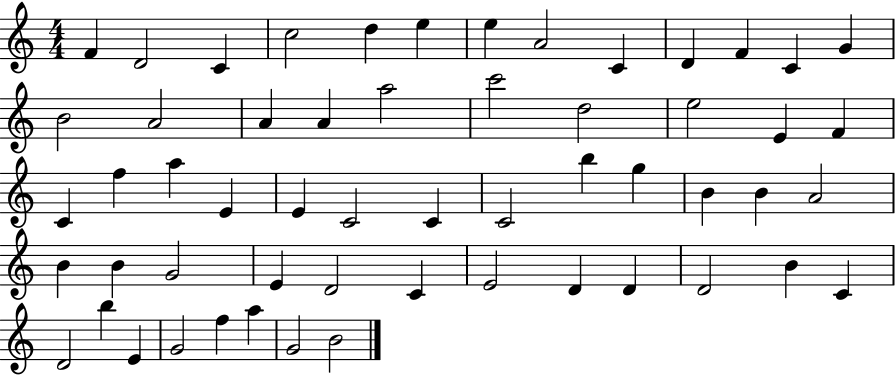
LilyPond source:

{
  \clef treble
  \numericTimeSignature
  \time 4/4
  \key c \major
  f'4 d'2 c'4 | c''2 d''4 e''4 | e''4 a'2 c'4 | d'4 f'4 c'4 g'4 | \break b'2 a'2 | a'4 a'4 a''2 | c'''2 d''2 | e''2 e'4 f'4 | \break c'4 f''4 a''4 e'4 | e'4 c'2 c'4 | c'2 b''4 g''4 | b'4 b'4 a'2 | \break b'4 b'4 g'2 | e'4 d'2 c'4 | e'2 d'4 d'4 | d'2 b'4 c'4 | \break d'2 b''4 e'4 | g'2 f''4 a''4 | g'2 b'2 | \bar "|."
}